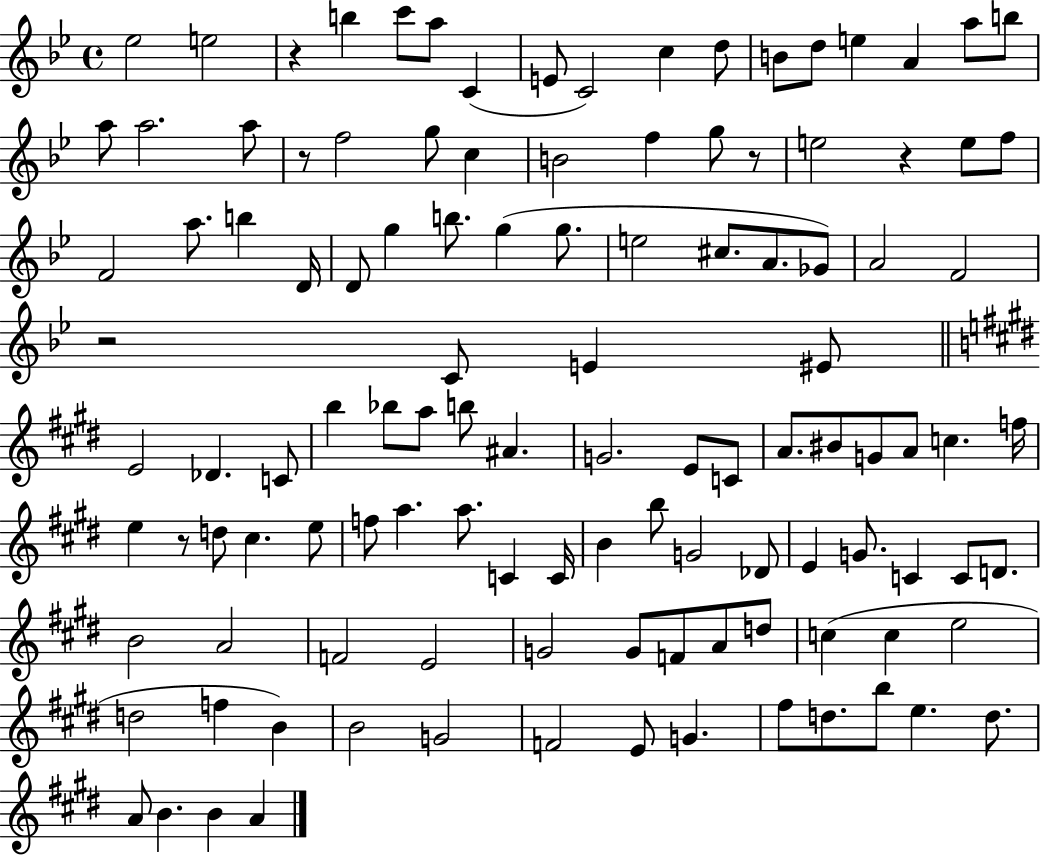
Eb5/h E5/h R/q B5/q C6/e A5/e C4/q E4/e C4/h C5/q D5/e B4/e D5/e E5/q A4/q A5/e B5/e A5/e A5/h. A5/e R/e F5/h G5/e C5/q B4/h F5/q G5/e R/e E5/h R/q E5/e F5/e F4/h A5/e. B5/q D4/s D4/e G5/q B5/e. G5/q G5/e. E5/h C#5/e. A4/e. Gb4/e A4/h F4/h R/h C4/e E4/q E#4/e E4/h Db4/q. C4/e B5/q Bb5/e A5/e B5/e A#4/q. G4/h. E4/e C4/e A4/e. B#4/e G4/e A4/e C5/q. F5/s E5/q R/e D5/e C#5/q. E5/e F5/e A5/q. A5/e. C4/q C4/s B4/q B5/e G4/h Db4/e E4/q G4/e. C4/q C4/e D4/e. B4/h A4/h F4/h E4/h G4/h G4/e F4/e A4/e D5/e C5/q C5/q E5/h D5/h F5/q B4/q B4/h G4/h F4/h E4/e G4/q. F#5/e D5/e. B5/e E5/q. D5/e. A4/e B4/q. B4/q A4/q